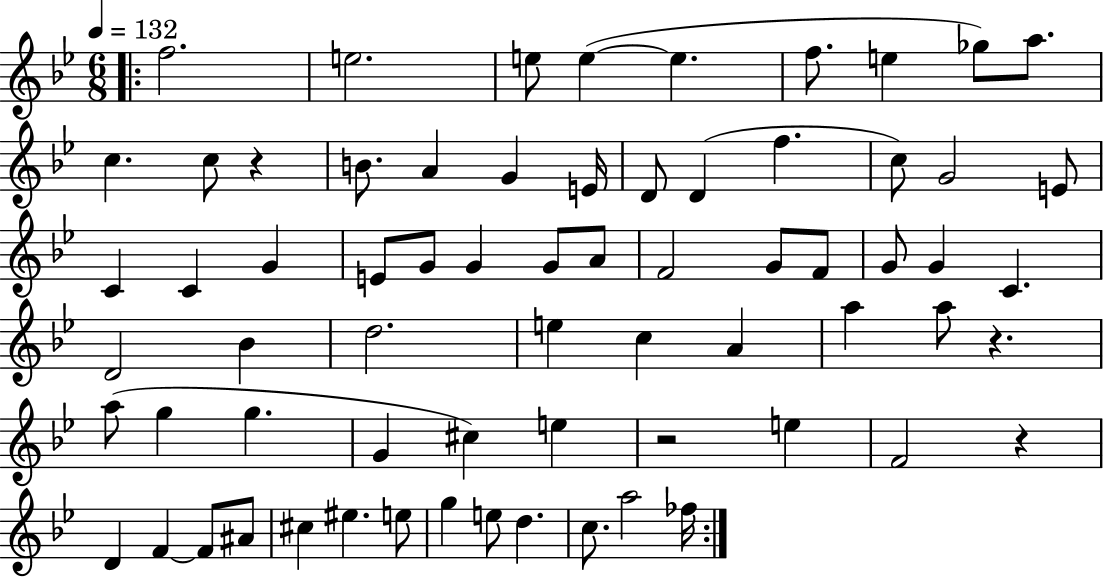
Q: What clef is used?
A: treble